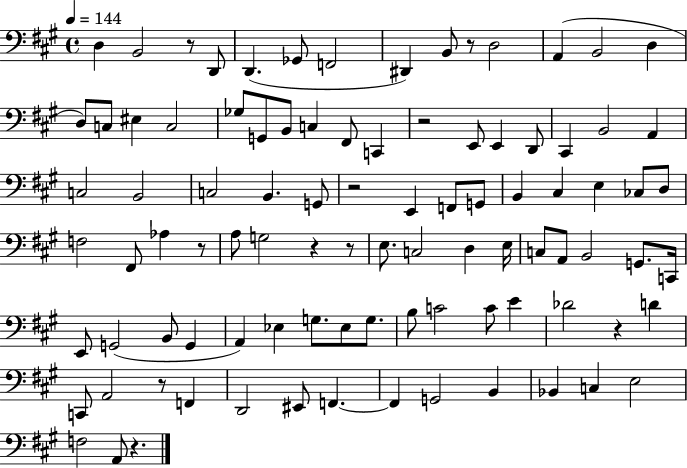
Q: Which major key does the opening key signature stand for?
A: A major